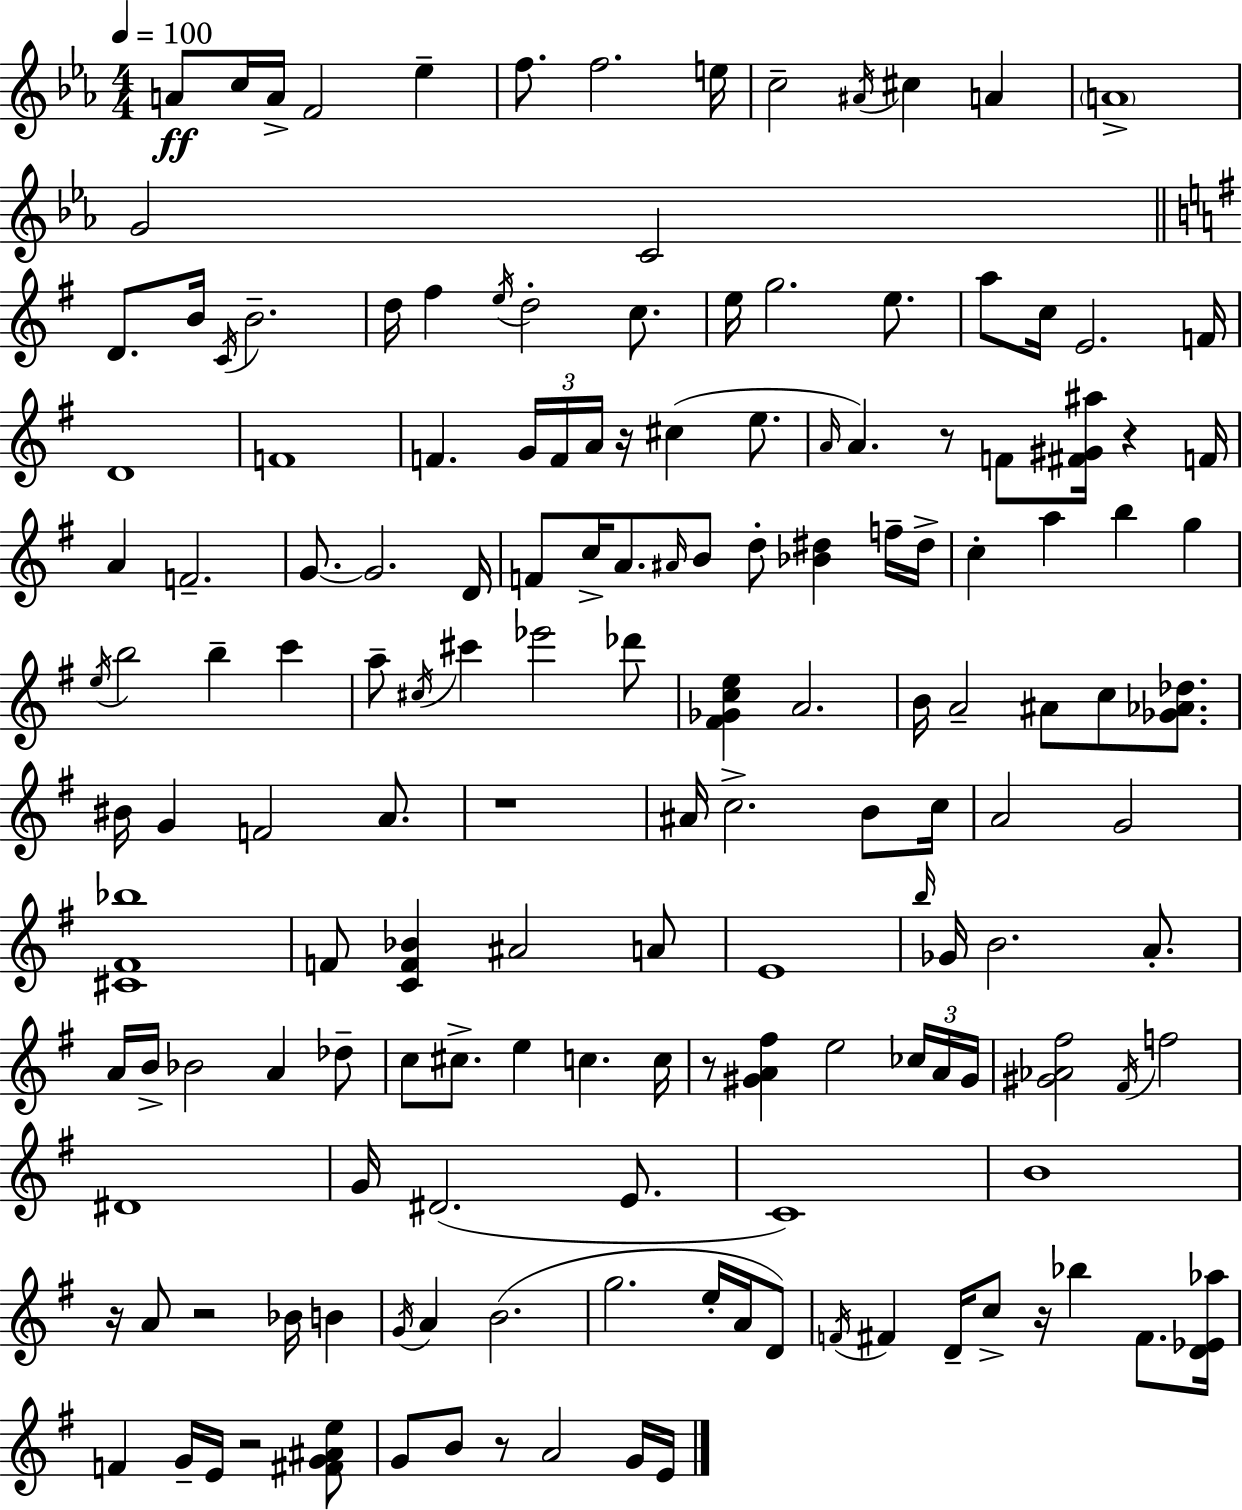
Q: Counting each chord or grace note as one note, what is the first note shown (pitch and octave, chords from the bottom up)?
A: A4